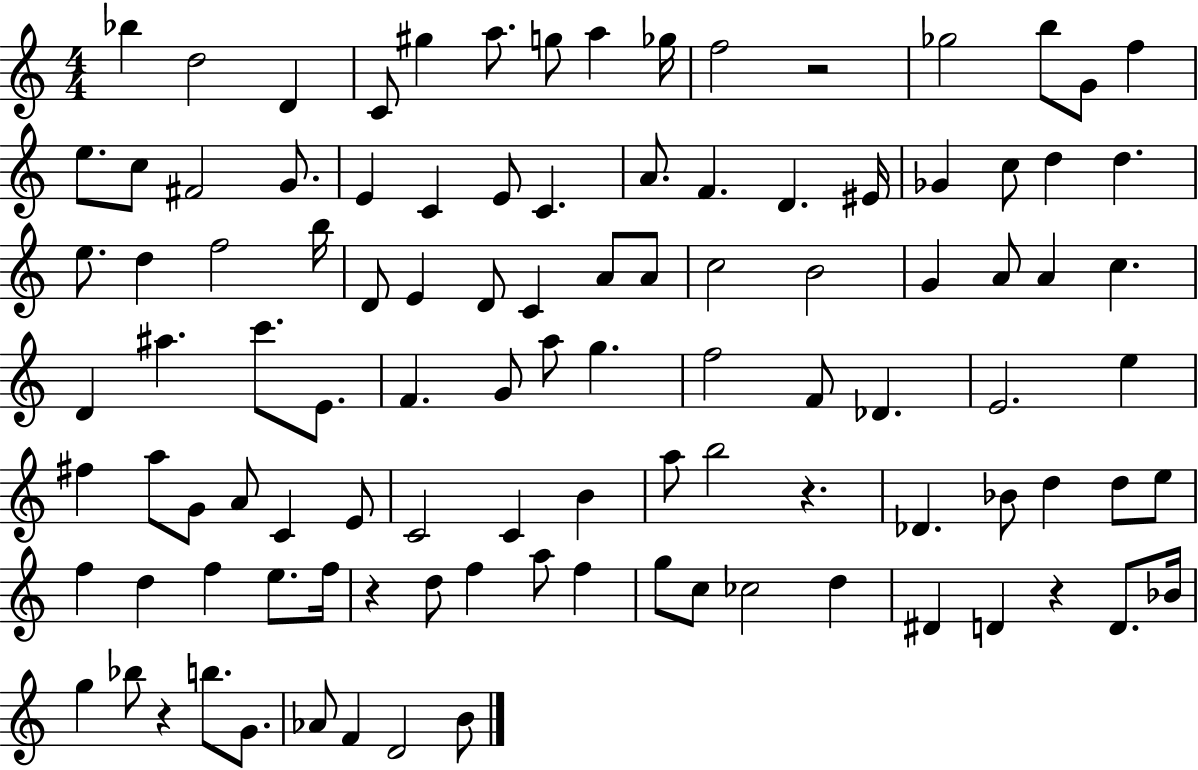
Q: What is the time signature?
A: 4/4